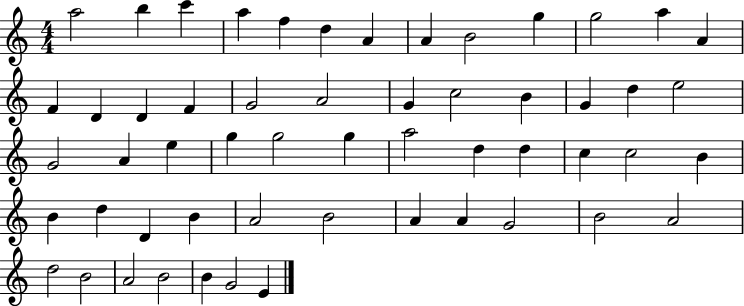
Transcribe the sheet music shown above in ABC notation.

X:1
T:
M:4/4
L:1/8
K:C
a4 b2 c'2 | a2 f2 d2 A2 | A2 B4 g2 | g4 a2 A2 |
F2 D2 D2 F2 | G4 A4 | G2 c4 B2 | G2 d2 e4 |
G4 A2 e2 | g2 g4 g2 | a4 d2 d2 | c2 c4 B2 |
B2 d2 D2 B2 | A4 B4 | A2 A2 G4 | B4 A4 |
d4 B4 | A4 B4 | B2 G4 E2 |]